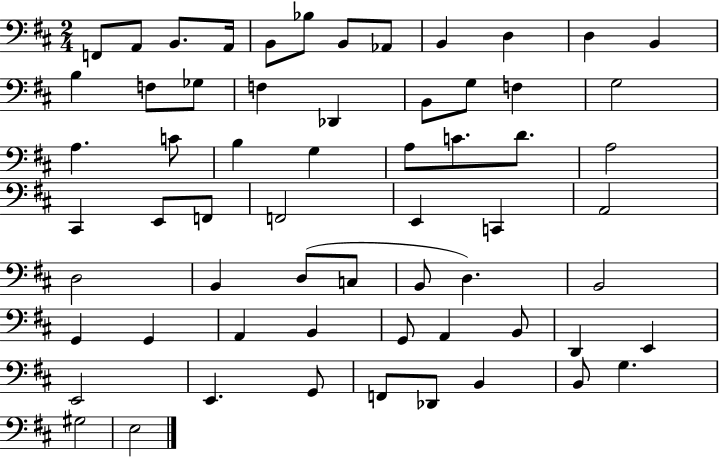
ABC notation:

X:1
T:
M:2/4
L:1/8
K:D clef=bass
=F,, A,, B,,3/2 A,,/2 | B,, _B, =B,, _A,, | B,,2 D,2 | D,2 B,,2 |
B,2 =F, _G, | =F,2 _D,,2 | B,, G, =F,2 | G,4 |
A,3 =C | B,2 G,2 | A, =C3/2 D3/2 | A,4 |
C,,2 E,, =F,, | =F,,4 | E,,2 =C,,2 | A,,4 |
D,4 | B,,2 (D, =C, | B,, D,3) | B,,4 |
G,,2 G,,2 | A,,2 B,,2 | G,, A,,2 B,, | D,,2 E,,2 |
E,,4 | E,,3 G,, | =F,, _D,, B,,2 | B,, G,3 |
^G,4 | E,4 |]